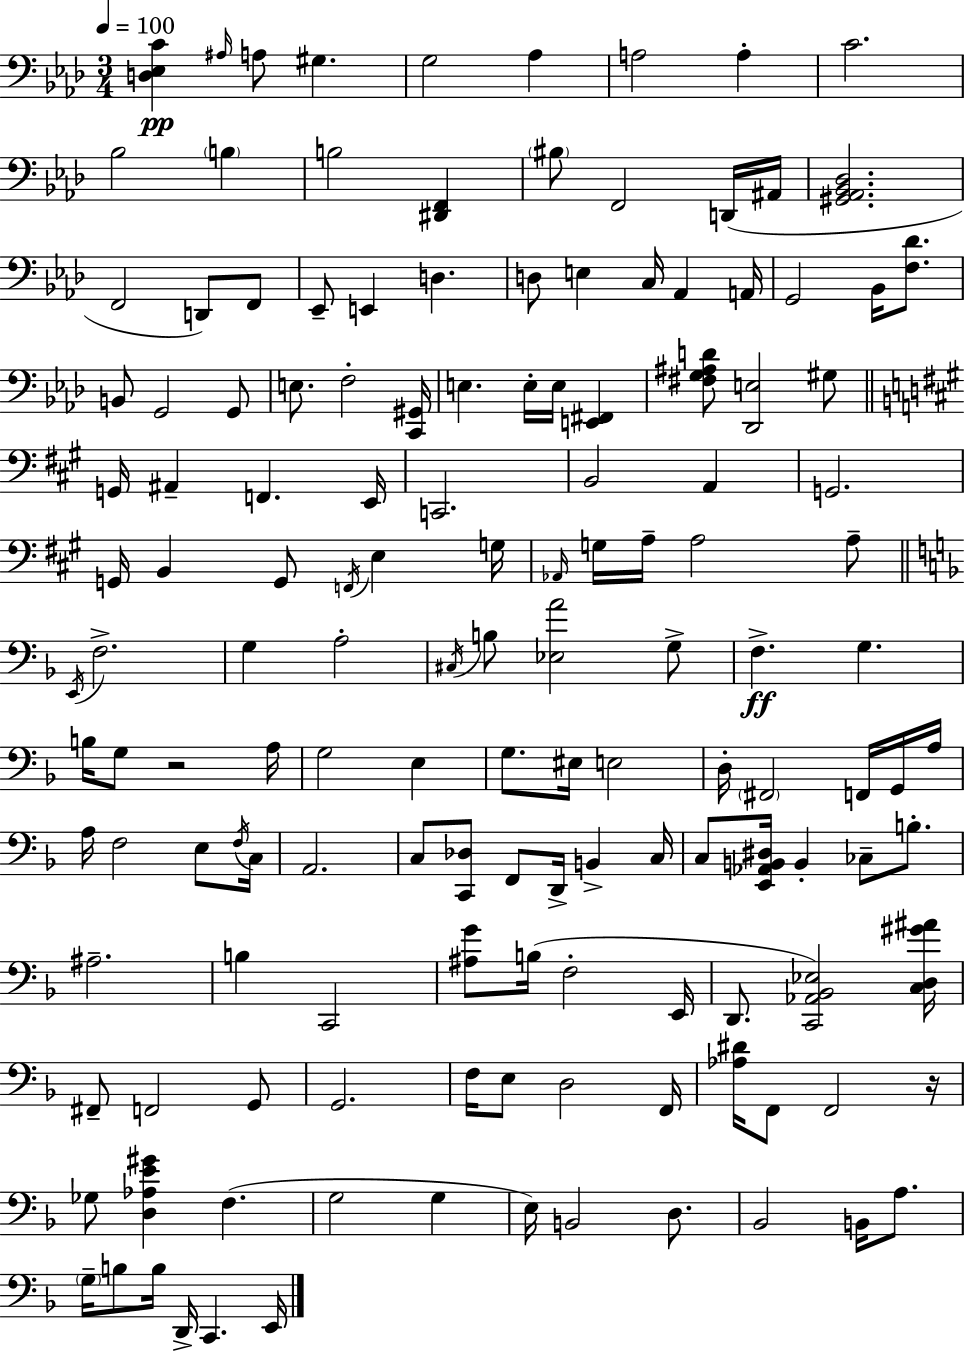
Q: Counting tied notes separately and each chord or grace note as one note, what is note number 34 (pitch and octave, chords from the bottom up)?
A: G2